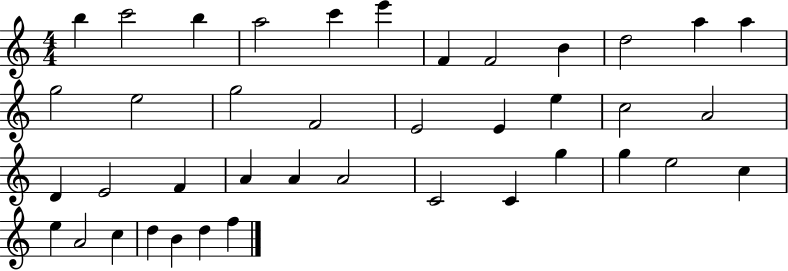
{
  \clef treble
  \numericTimeSignature
  \time 4/4
  \key c \major
  b''4 c'''2 b''4 | a''2 c'''4 e'''4 | f'4 f'2 b'4 | d''2 a''4 a''4 | \break g''2 e''2 | g''2 f'2 | e'2 e'4 e''4 | c''2 a'2 | \break d'4 e'2 f'4 | a'4 a'4 a'2 | c'2 c'4 g''4 | g''4 e''2 c''4 | \break e''4 a'2 c''4 | d''4 b'4 d''4 f''4 | \bar "|."
}